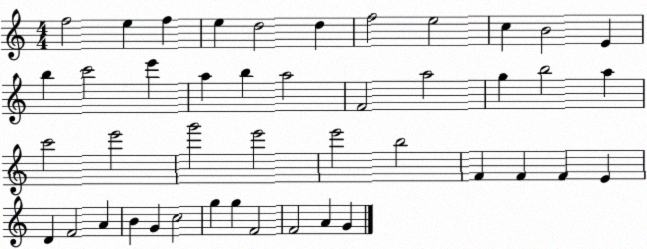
X:1
T:
M:4/4
L:1/8
K:C
f4 e2 f2 | e2 d4 d2 | f4 e4 | c2 B4 E2 |
b2 c'4 e'2 | a2 b2 a4 | F4 a4 | g2 b4 a2 |
c'4 e'4 | g'4 e'4 | e'4 b4 | F2 F2 F2 E2 |
D2 F4 A2 | B2 G2 c4 | g2 g2 F4 | F4 A2 G2 |]